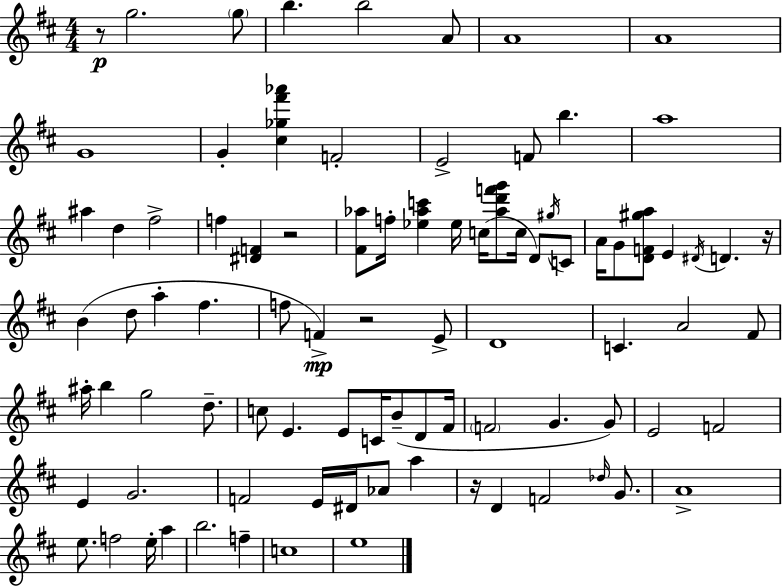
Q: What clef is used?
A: treble